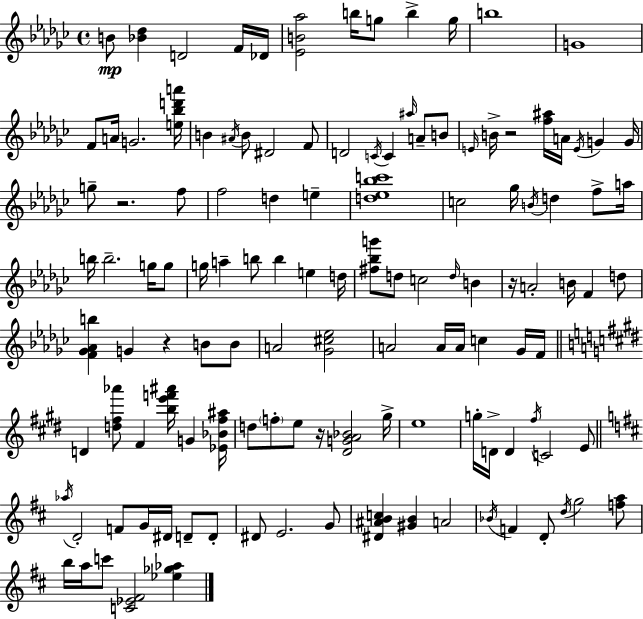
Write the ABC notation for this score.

X:1
T:
M:C
L:1/8
K:Ebm
!mp!=B [_Bd]2 =D4 F/2 _D/2 | [E=Ba]4 =b/2 =g !accent!=b2 =g/2 | =b8 | =G8 |
F =A/2 =G6 [=eb=d'=a']/2 | =B2 {/^A/2} =B ^D4 F | =D4 {/=C/2} =C2 {^a/2} !tenuto!=A =B | {=E/2} !accent!=B/2 z4 [f^a]/2 =A/2 {/=E/2} =G2 =G/2 |
!tenuto!=g z6 f | f4 =d2 !tenuto!=e2 | [=deb=c']8 | =c4 g/2 {/=B/2} =d2 !accent!f =a/2 |
=b/2 !tenuto!=b6 =g/2 =g | =g/2 !tenuto!=a2 =b =b2 =e2 =d/2 | [^fb=g'] =d =c4 {=d/2} =B2 | z/2 .=A4 =B/2 F2 =d |
[FGA=b]2 =G2 z2 =B =B | =A4 [G^ce]4 | =A4 =A/2 =A/2 =c2 G/2 F/2 ||
K:E
=D2 [=df_a'] F2 [be'=f'^a']/2 =G2 [_E_B^f^a]/2 | =d .=f e z/2 [^D=GA_B]4 !accent!^g/2 | e8 | .=g/2 !accent!=D/2 =D2 {/f/2} =C4 E ||
K:D
{/_a/2} .D4 =F G/2 ^D/2 !tenuto!=D .=D | ^D E6 G | [^D^AB=c]2 [^GB]2 =A4 | {/_B/2} =F2 .D {/d/2} g4 [=fa] |
b/2 a/2 =c' [=C_EF]4 [_e_g_a]2 |]